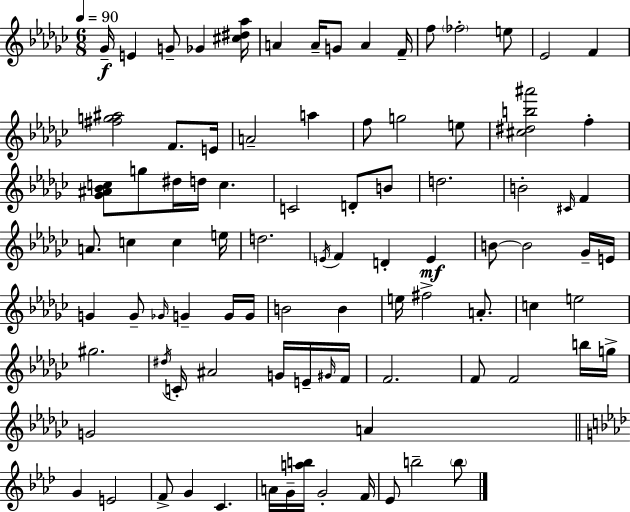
{
  \clef treble
  \numericTimeSignature
  \time 6/8
  \key ees \minor
  \tempo 4 = 90
  ges'16--\f e'4 g'8-- ges'4 <cis'' dis'' aes''>16 | a'4 a'16-- g'8 a'4 f'16-- | f''8 \parenthesize fes''2-. e''8 | ees'2 f'4 | \break <fis'' g'' ais''>2 f'8. e'16 | a'2-- a''4 | f''8 g''2 e''8 | <cis'' dis'' b'' ais'''>2 f''4-. | \break <ges' ais' bes' c''>8 g''8 dis''16 d''16 c''4. | c'2 d'8-. b'8 | d''2. | b'2-. \grace { cis'16 } f'4 | \break a'8. c''4 c''4 e''16 | d''2. | \acciaccatura { e'16 } f'4 d'4-. e'4\mf | b'8~ b'2 ges'16-- e'16 | \break g'4 g'8-- \grace { ges'16 } g'4-- g'16 g'16 | b'2 b'4 | e''16 fis''2-> a'8.-. | c''4 e''2 | \break gis''2. | \acciaccatura { dis''16 } c'16-. ais'2 g'16 e'16-- \grace { gis'16 } f'16 | f'2. | f'8 f'2 b''16 g''16-> | \break g'2 a'4 | \bar "||" \break \key aes \major g'4 e'2 | f'8-> g'4 c'4. | a'16 g'16-- <a'' b''>16 g'2-. f'16 | ees'8 b''2-- \parenthesize b''8 | \break \bar "|."
}